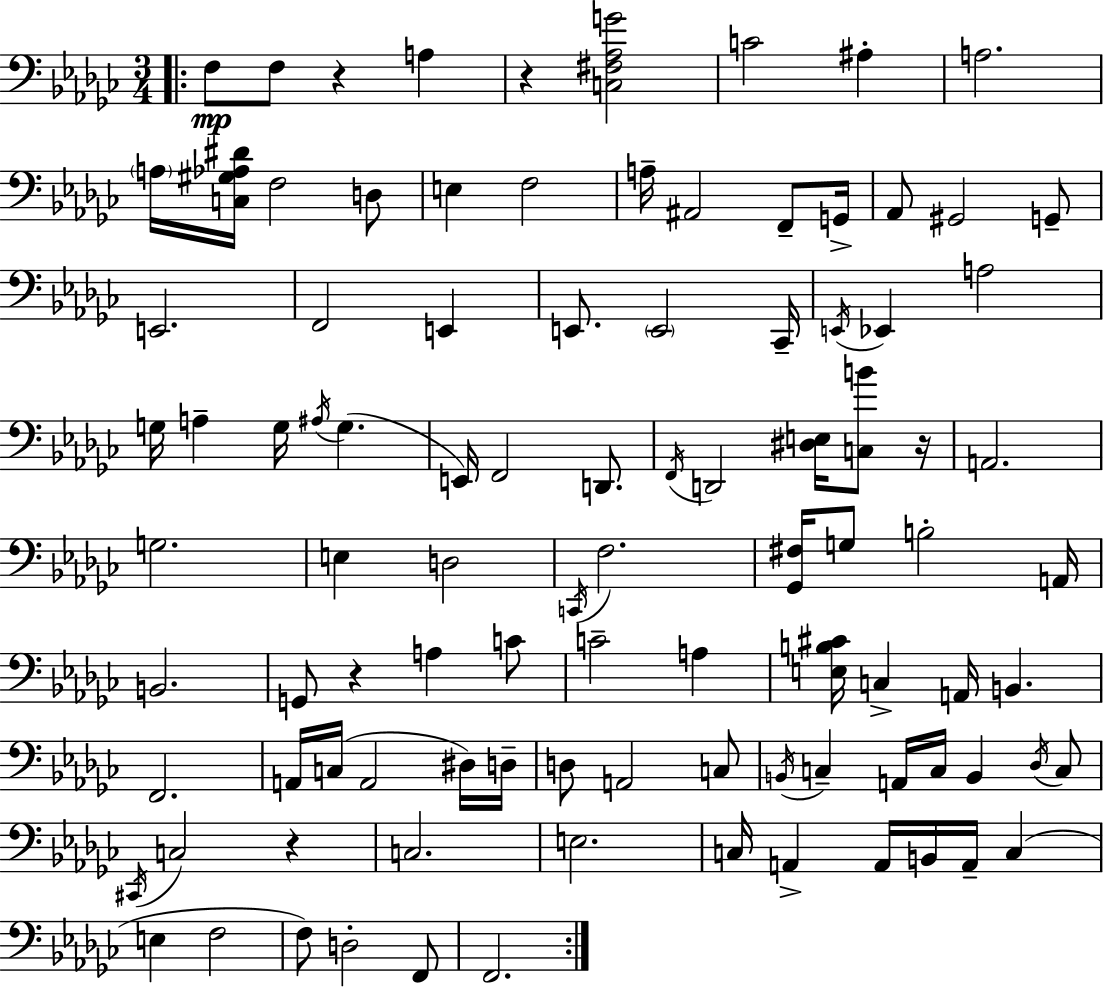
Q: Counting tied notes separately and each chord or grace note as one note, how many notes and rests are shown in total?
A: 98